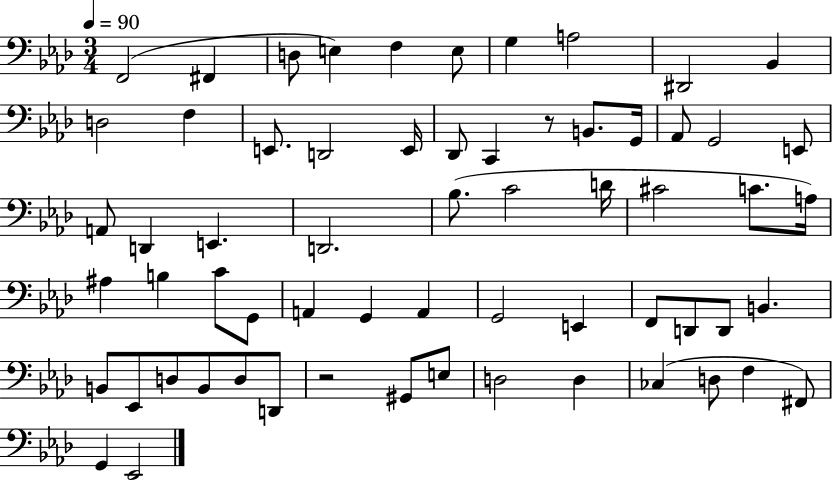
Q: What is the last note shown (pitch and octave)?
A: Eb2